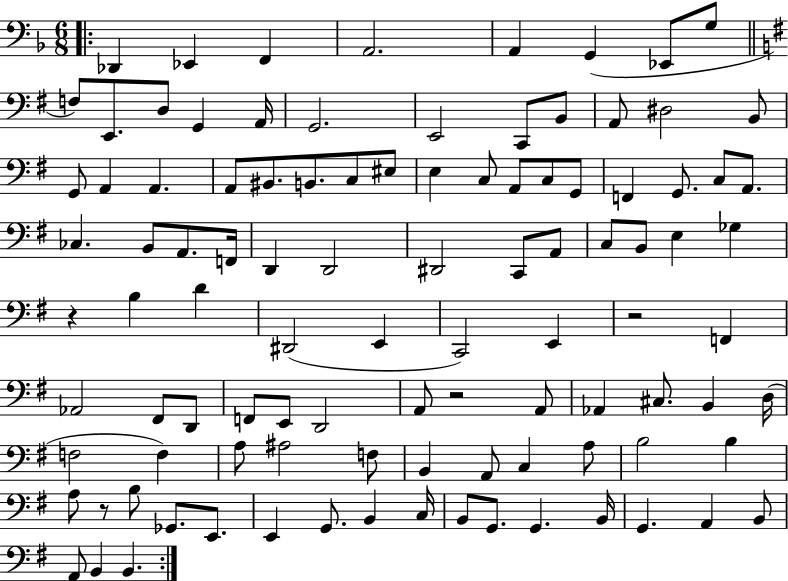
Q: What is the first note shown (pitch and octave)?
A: Db2